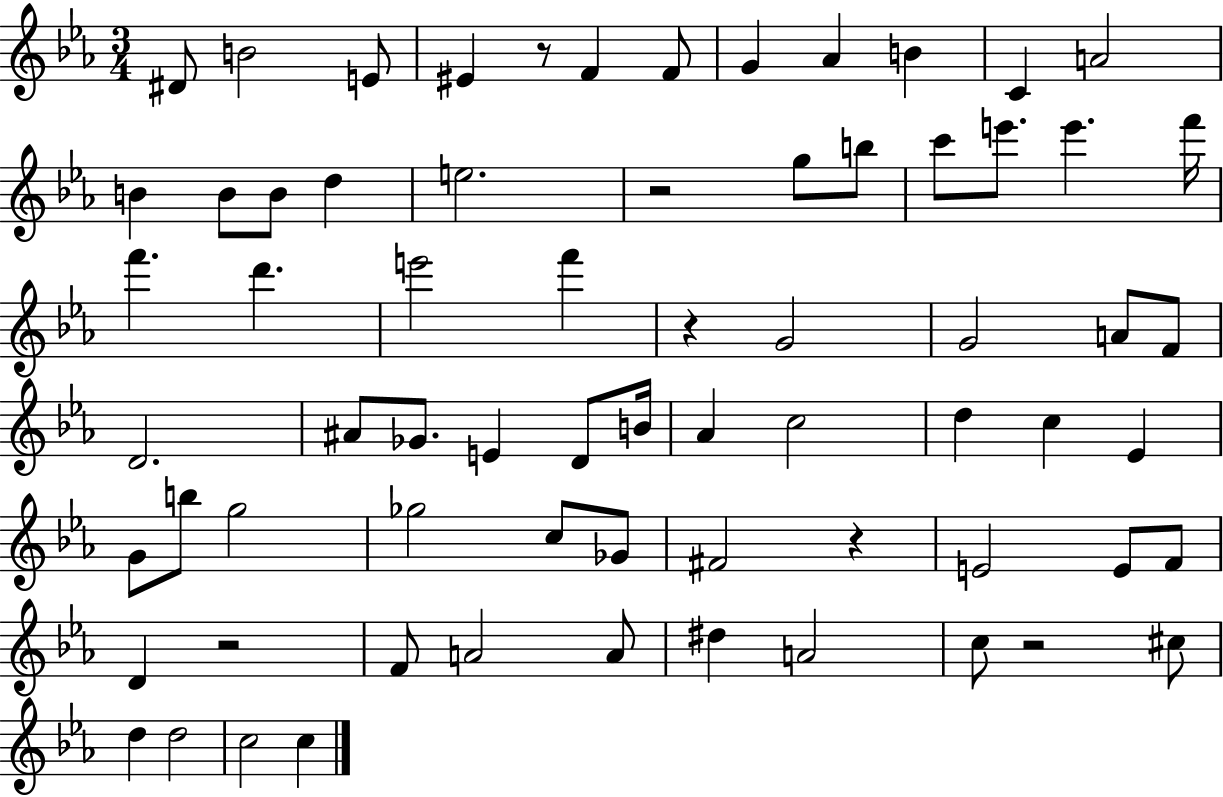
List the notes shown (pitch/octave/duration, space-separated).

D#4/e B4/h E4/e E#4/q R/e F4/q F4/e G4/q Ab4/q B4/q C4/q A4/h B4/q B4/e B4/e D5/q E5/h. R/h G5/e B5/e C6/e E6/e. E6/q. F6/s F6/q. D6/q. E6/h F6/q R/q G4/h G4/h A4/e F4/e D4/h. A#4/e Gb4/e. E4/q D4/e B4/s Ab4/q C5/h D5/q C5/q Eb4/q G4/e B5/e G5/h Gb5/h C5/e Gb4/e F#4/h R/q E4/h E4/e F4/e D4/q R/h F4/e A4/h A4/e D#5/q A4/h C5/e R/h C#5/e D5/q D5/h C5/h C5/q